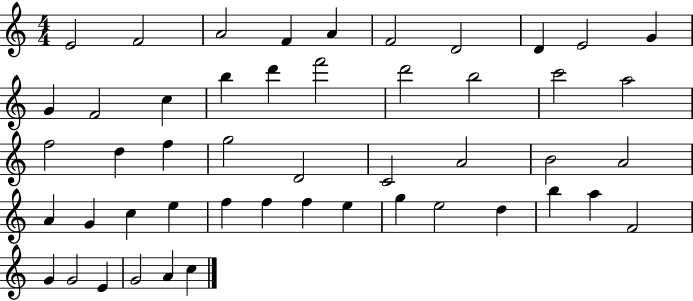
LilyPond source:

{
  \clef treble
  \numericTimeSignature
  \time 4/4
  \key c \major
  e'2 f'2 | a'2 f'4 a'4 | f'2 d'2 | d'4 e'2 g'4 | \break g'4 f'2 c''4 | b''4 d'''4 f'''2 | d'''2 b''2 | c'''2 a''2 | \break f''2 d''4 f''4 | g''2 d'2 | c'2 a'2 | b'2 a'2 | \break a'4 g'4 c''4 e''4 | f''4 f''4 f''4 e''4 | g''4 e''2 d''4 | b''4 a''4 f'2 | \break g'4 g'2 e'4 | g'2 a'4 c''4 | \bar "|."
}